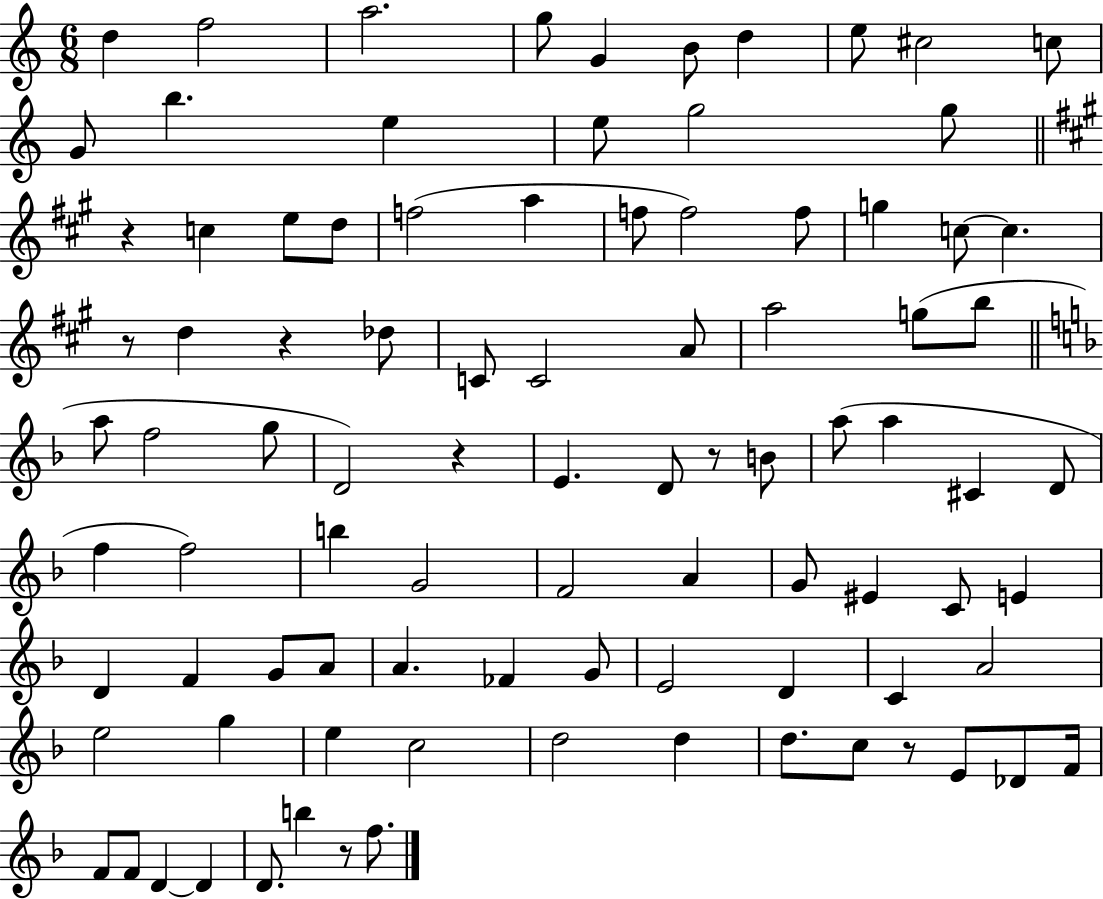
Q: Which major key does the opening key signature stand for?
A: C major